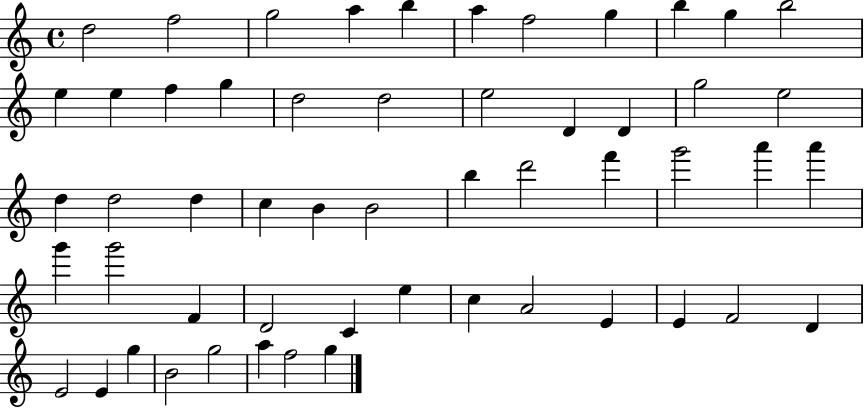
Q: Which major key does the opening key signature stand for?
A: C major